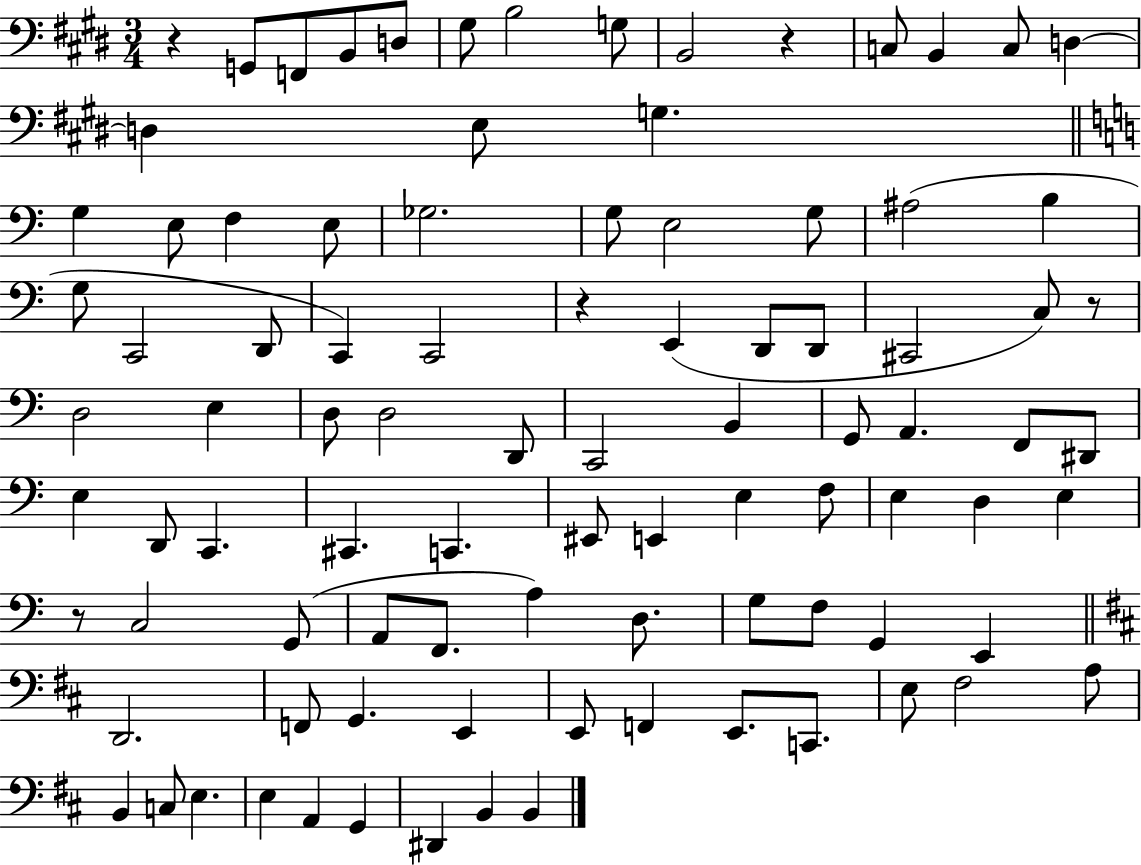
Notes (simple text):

R/q G2/e F2/e B2/e D3/e G#3/e B3/h G3/e B2/h R/q C3/e B2/q C3/e D3/q D3/q E3/e G3/q. G3/q E3/e F3/q E3/e Gb3/h. G3/e E3/h G3/e A#3/h B3/q G3/e C2/h D2/e C2/q C2/h R/q E2/q D2/e D2/e C#2/h C3/e R/e D3/h E3/q D3/e D3/h D2/e C2/h B2/q G2/e A2/q. F2/e D#2/e E3/q D2/e C2/q. C#2/q. C2/q. E#2/e E2/q E3/q F3/e E3/q D3/q E3/q R/e C3/h G2/e A2/e F2/e. A3/q D3/e. G3/e F3/e G2/q E2/q D2/h. F2/e G2/q. E2/q E2/e F2/q E2/e. C2/e. E3/e F#3/h A3/e B2/q C3/e E3/q. E3/q A2/q G2/q D#2/q B2/q B2/q